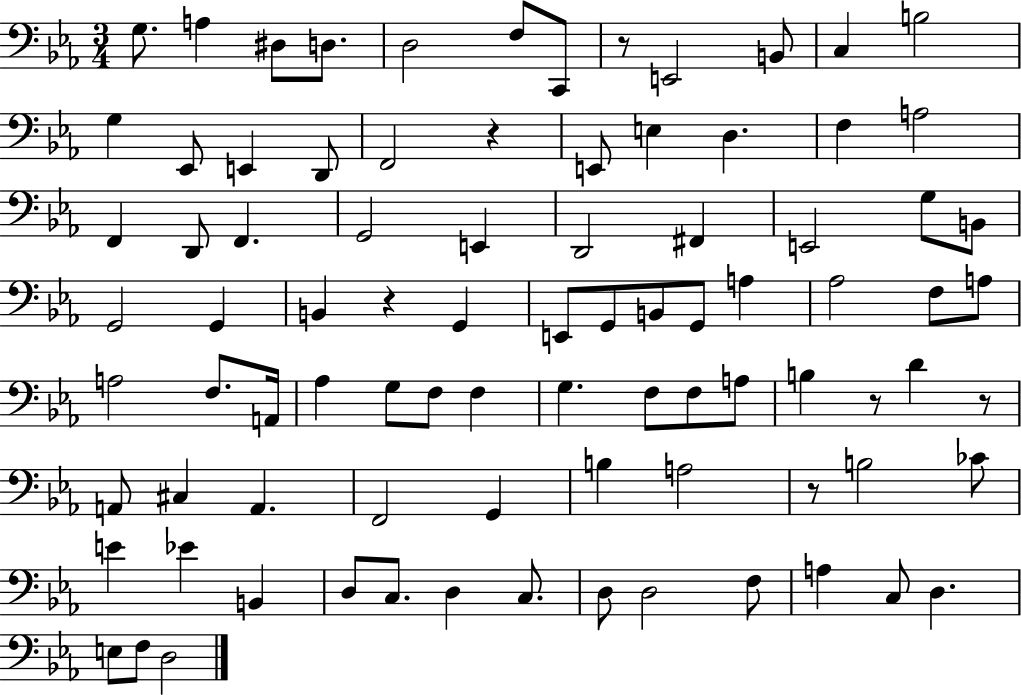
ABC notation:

X:1
T:
M:3/4
L:1/8
K:Eb clef=bass
G,3/2 =A,2 ^D, =D,3/2 | D,4 F, C,, | z =E,,4 =B,, | C,2 =B,4 |
G,2 E,, =E,,2 D,, | F,,4 z2 | =E,, =E,2 D,3 | F,2 =A,4 |
F,,2 D,, F,,3 | G,,4 =E,,2 | D,,4 ^F,,2 | =E,,4 G, =B,, |
G,,4 G,,2 | =B,,2 z2 G,,2 | =E,, G,, =B,, G,, =A,2 | A,4 F, =A, |
=A,4 F,3/2 =A,,/2 | A,2 G, F, F,2 | G,3 F, F, =A, | =B,2 z D2 z |
=A,, ^C,2 =A,,3 | F,,4 G,,2 | =B,2 =A,4 | z =B,4 _C |
=E2 _E2 =B,,2 | D, C,3/2 D,2 C,3/2 | D, D,4 F, | =A,2 C, D,3 |
=E, F, D,4 |]